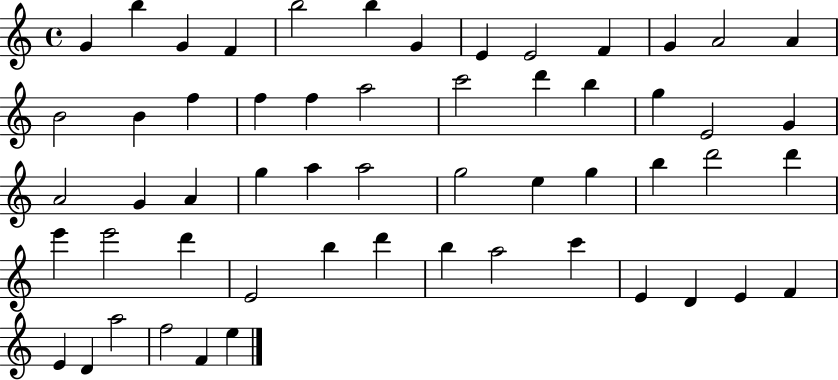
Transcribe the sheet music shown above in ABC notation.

X:1
T:
M:C
L:1/8
K:C
G2 b2 G2 F2 | b4 b2 G2 | E2 E4 F2 | G2 A4 A2 |
B4 B2 f2 | f2 f2 a4 | c'4 d'2 b2 | g2 E4 G2 |
A4 G2 A2 | g2 a2 a4 | g4 e2 g2 | b2 d'4 d'2 |
e'2 e'4 d'2 | E4 b2 d'2 | b2 a4 c'2 | E2 D2 E2 F2 |
E2 D2 a4 | f4 F2 e2 |]